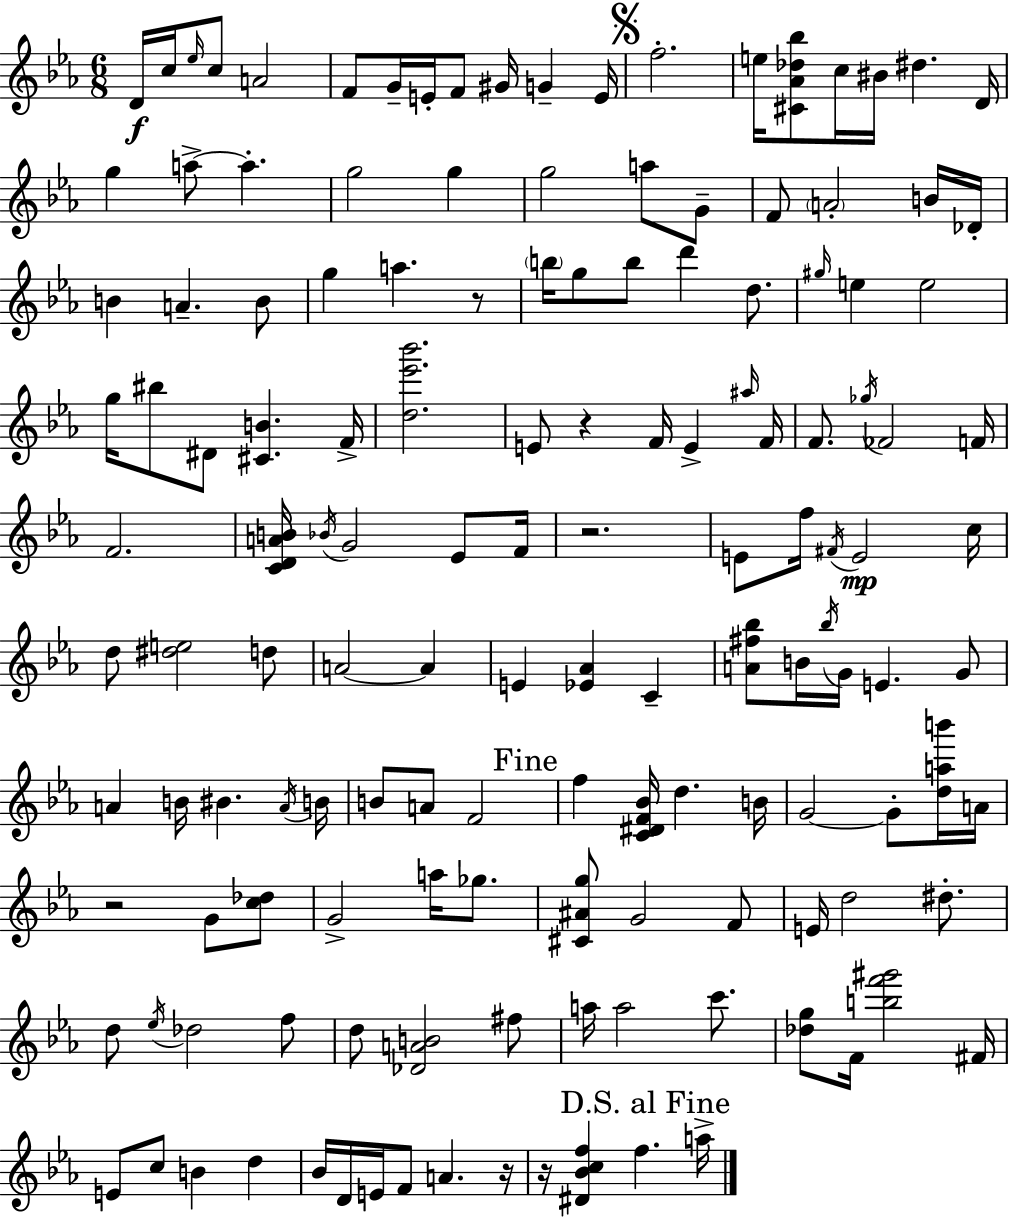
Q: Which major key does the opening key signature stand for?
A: Eb major